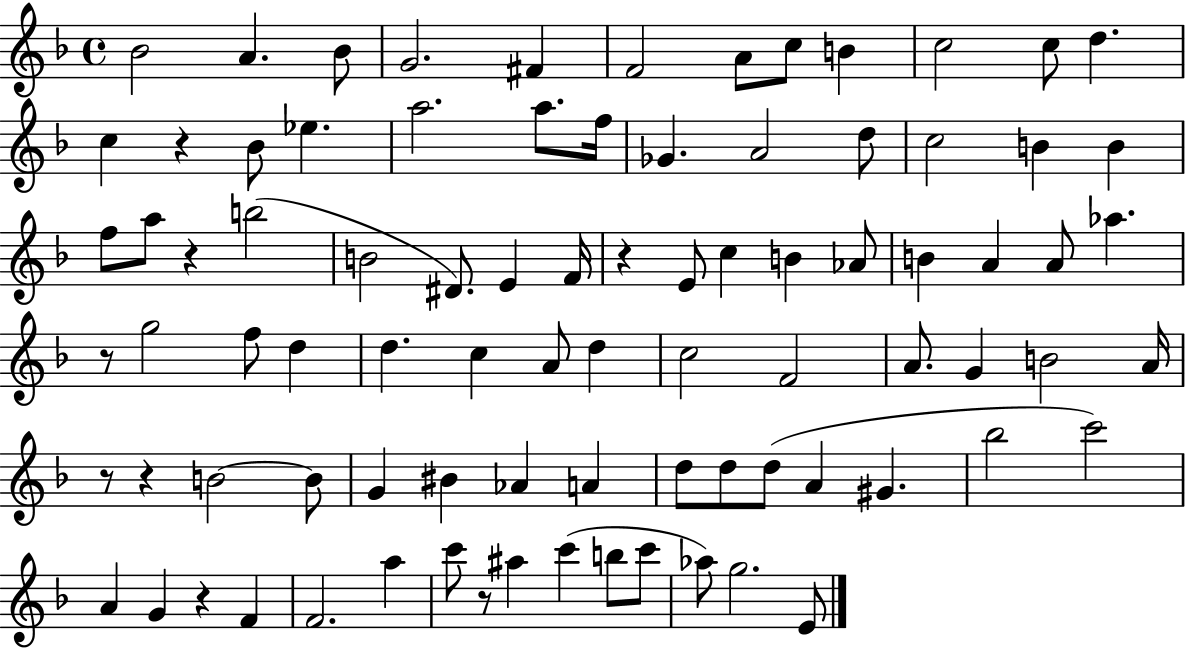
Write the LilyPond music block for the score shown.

{
  \clef treble
  \time 4/4
  \defaultTimeSignature
  \key f \major
  bes'2 a'4. bes'8 | g'2. fis'4 | f'2 a'8 c''8 b'4 | c''2 c''8 d''4. | \break c''4 r4 bes'8 ees''4. | a''2. a''8. f''16 | ges'4. a'2 d''8 | c''2 b'4 b'4 | \break f''8 a''8 r4 b''2( | b'2 dis'8.) e'4 f'16 | r4 e'8 c''4 b'4 aes'8 | b'4 a'4 a'8 aes''4. | \break r8 g''2 f''8 d''4 | d''4. c''4 a'8 d''4 | c''2 f'2 | a'8. g'4 b'2 a'16 | \break r8 r4 b'2~ b'8 | g'4 bis'4 aes'4 a'4 | d''8 d''8 d''8( a'4 gis'4. | bes''2 c'''2) | \break a'4 g'4 r4 f'4 | f'2. a''4 | c'''8 r8 ais''4 c'''4( b''8 c'''8 | aes''8) g''2. e'8 | \break \bar "|."
}